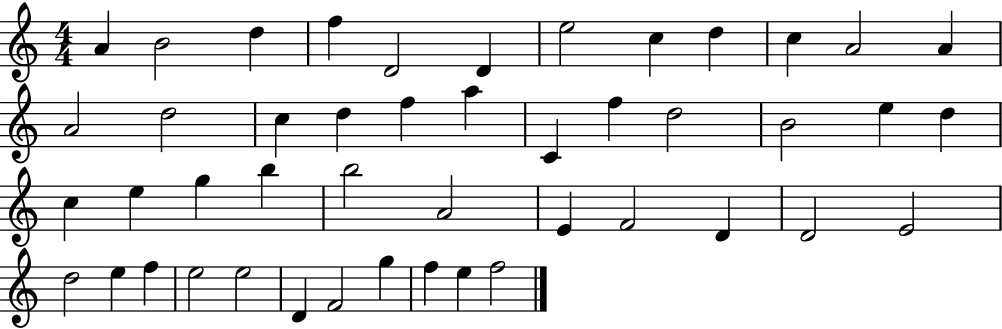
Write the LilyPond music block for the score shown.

{
  \clef treble
  \numericTimeSignature
  \time 4/4
  \key c \major
  a'4 b'2 d''4 | f''4 d'2 d'4 | e''2 c''4 d''4 | c''4 a'2 a'4 | \break a'2 d''2 | c''4 d''4 f''4 a''4 | c'4 f''4 d''2 | b'2 e''4 d''4 | \break c''4 e''4 g''4 b''4 | b''2 a'2 | e'4 f'2 d'4 | d'2 e'2 | \break d''2 e''4 f''4 | e''2 e''2 | d'4 f'2 g''4 | f''4 e''4 f''2 | \break \bar "|."
}